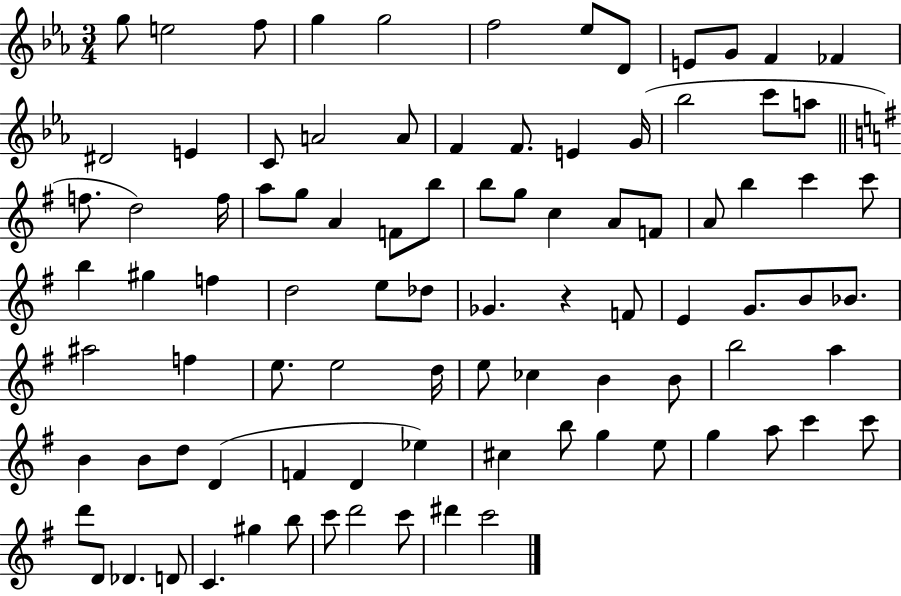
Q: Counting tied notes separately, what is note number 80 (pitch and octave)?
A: D6